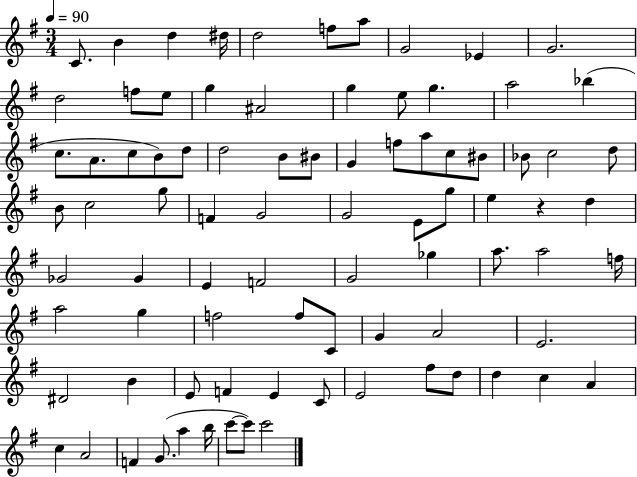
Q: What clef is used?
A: treble